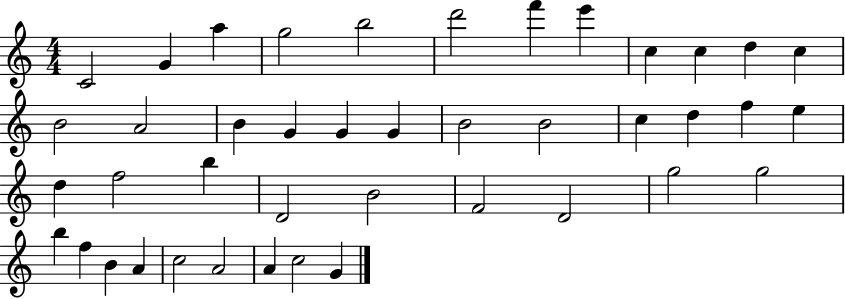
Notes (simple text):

C4/h G4/q A5/q G5/h B5/h D6/h F6/q E6/q C5/q C5/q D5/q C5/q B4/h A4/h B4/q G4/q G4/q G4/q B4/h B4/h C5/q D5/q F5/q E5/q D5/q F5/h B5/q D4/h B4/h F4/h D4/h G5/h G5/h B5/q F5/q B4/q A4/q C5/h A4/h A4/q C5/h G4/q